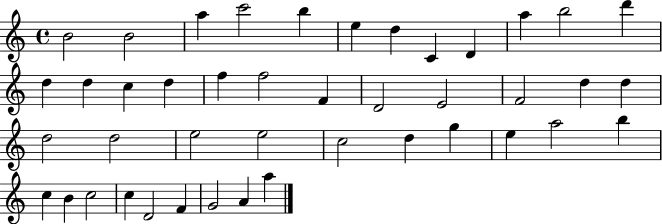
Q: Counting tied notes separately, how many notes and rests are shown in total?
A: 43